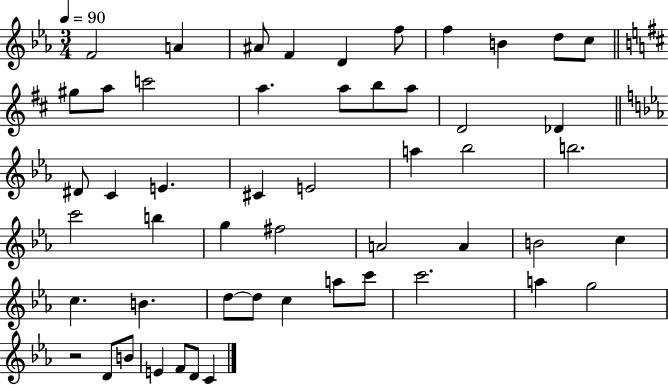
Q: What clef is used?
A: treble